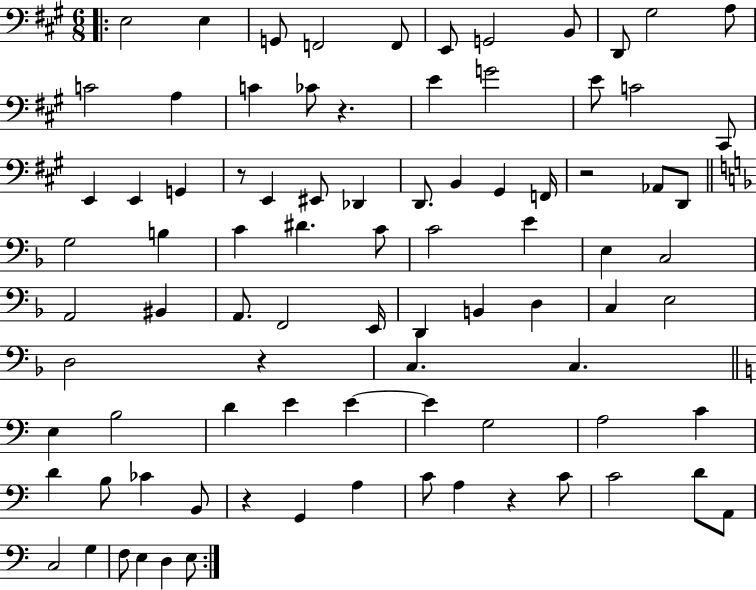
E3/h E3/q G2/e F2/h F2/e E2/e G2/h B2/e D2/e G#3/h A3/e C4/h A3/q C4/q Cb4/e R/q. E4/q G4/h E4/e C4/h C#2/e E2/q E2/q G2/q R/e E2/q E#2/e Db2/q D2/e. B2/q G#2/q F2/s R/h Ab2/e D2/e G3/h B3/q C4/q D#4/q. C4/e C4/h E4/q E3/q C3/h A2/h B#2/q A2/e. F2/h E2/s D2/q B2/q D3/q C3/q E3/h D3/h R/q C3/q. C3/q. E3/q B3/h D4/q E4/q E4/q E4/q G3/h A3/h C4/q D4/q B3/e Cb4/q B2/e R/q G2/q A3/q C4/e A3/q R/q C4/e C4/h D4/e A2/e C3/h G3/q F3/e E3/q D3/q E3/e